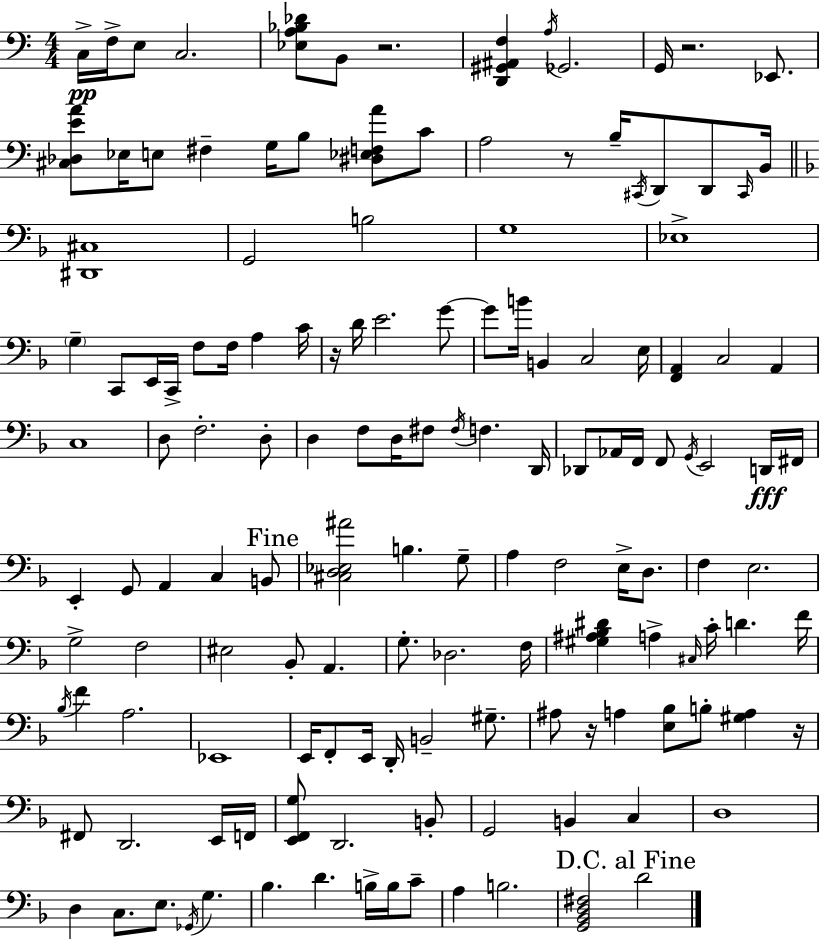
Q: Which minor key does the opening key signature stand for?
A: A minor